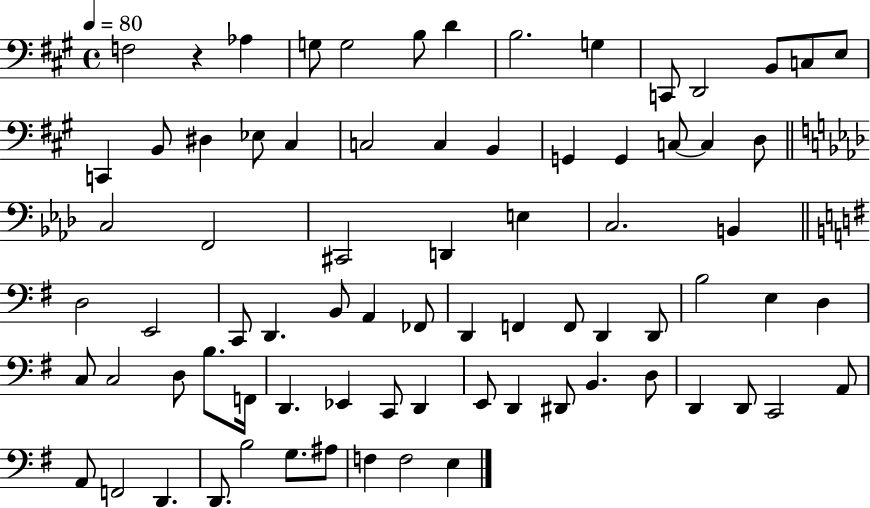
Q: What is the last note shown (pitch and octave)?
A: E3